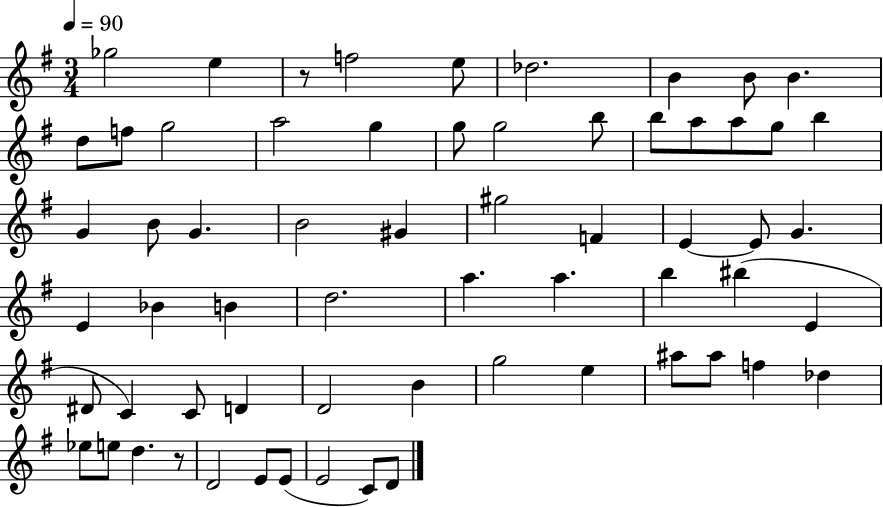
{
  \clef treble
  \numericTimeSignature
  \time 3/4
  \key g \major
  \tempo 4 = 90
  ges''2 e''4 | r8 f''2 e''8 | des''2. | b'4 b'8 b'4. | \break d''8 f''8 g''2 | a''2 g''4 | g''8 g''2 b''8 | b''8 a''8 a''8 g''8 b''4 | \break g'4 b'8 g'4. | b'2 gis'4 | gis''2 f'4 | e'4~ e'8 g'4. | \break e'4 bes'4 b'4 | d''2. | a''4. a''4. | b''4 bis''4( e'4 | \break dis'8 c'4) c'8 d'4 | d'2 b'4 | g''2 e''4 | ais''8 ais''8 f''4 des''4 | \break ees''8 e''8 d''4. r8 | d'2 e'8 e'8( | e'2 c'8) d'8 | \bar "|."
}